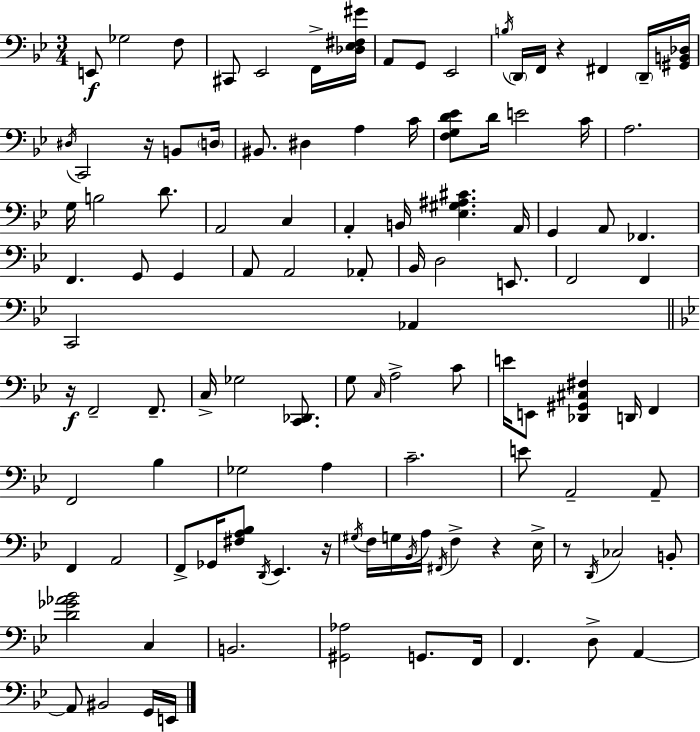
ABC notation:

X:1
T:
M:3/4
L:1/8
K:Gm clef=bass
!f!=E,, _G,4 F, | ^C,, E,,4 !accent!F,,/2 [_D,E,^F,^G]/2 | A,, G,, E,,4 | {/=B,/2} D,,/2 F,,/2 z2 ^F,,2 !tenuto!D,,/2 [^G,,=B,,_D,]/2 |
{/^D,/2} C,,4 z/2 =B,, =D,/2 | ^B,,3/2 ^D,2 A,2 C/2 | [F,G,DE] D/2 =E4 C/2 | A,6 |
G,/2 =B,4 D3/2 | A,,4 C,2 | .A,,2 =B,,/2 [E,^G,^A,^C]3 =A,,/2 | G,,2 A,, _F,,3 |
F,,3 G,, G,,2 | A,, A,,4 ._A,, | B,,/2 D,4 =E,,3/2 | F,,4 F,,2 |
C,,4 _A,,2 ||
K:Bb clef=bass
!f!z/2 !tenuto!F,,4 !tenuto!F,,3/2 | !accent!C,/2 _G,4 [C,,_D,,]3/2 | G, {C,/2} !accent!A,4 C | =E/2 =E,, [_D,,^G,,^C,^F,]2 =D,,/2 =F,,2 |
F,,4 B,2 | _G,4 A,2 | !tenuto!C6 | =E !tenuto!A,,4 !tenuto!A,, |
F,,2 A,,4 | !accent!F,, _G,,/2 [^F,A,B,] {/D,,/2} E,,3 z/2 | {/^G,/2} F,/2 =G,/2 {/B,,/2} A,/2 {/^F,,/2} !accent!=F,2 z2 !accent!E,/2 | z {/D,,/2} _C,4 .=B,, |
[D_G_AB]4 C,2 | =B,,6 | [^G,,_A,]4 =G,,3/2 F,,/2 | F,,3 !accent!D, A,,2- |
A,, ^B,,4 G,,/2 =E,,/2 |]